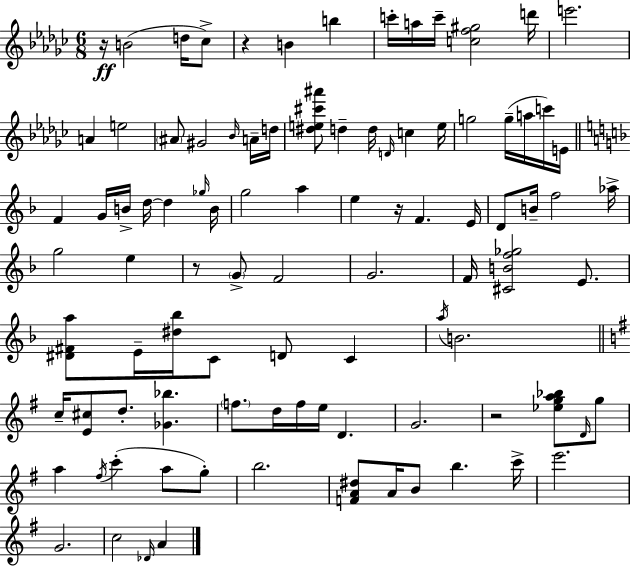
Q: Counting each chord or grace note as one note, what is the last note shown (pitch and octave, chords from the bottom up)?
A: A4